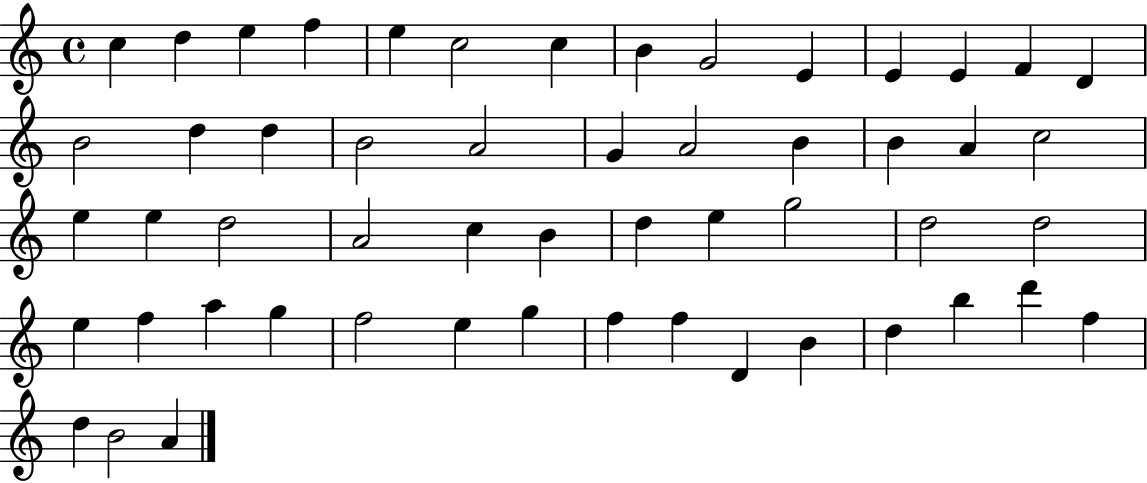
{
  \clef treble
  \time 4/4
  \defaultTimeSignature
  \key c \major
  c''4 d''4 e''4 f''4 | e''4 c''2 c''4 | b'4 g'2 e'4 | e'4 e'4 f'4 d'4 | \break b'2 d''4 d''4 | b'2 a'2 | g'4 a'2 b'4 | b'4 a'4 c''2 | \break e''4 e''4 d''2 | a'2 c''4 b'4 | d''4 e''4 g''2 | d''2 d''2 | \break e''4 f''4 a''4 g''4 | f''2 e''4 g''4 | f''4 f''4 d'4 b'4 | d''4 b''4 d'''4 f''4 | \break d''4 b'2 a'4 | \bar "|."
}